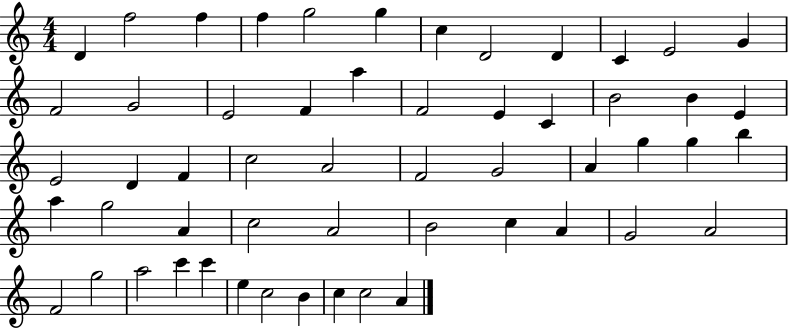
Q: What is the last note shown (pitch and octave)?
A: A4